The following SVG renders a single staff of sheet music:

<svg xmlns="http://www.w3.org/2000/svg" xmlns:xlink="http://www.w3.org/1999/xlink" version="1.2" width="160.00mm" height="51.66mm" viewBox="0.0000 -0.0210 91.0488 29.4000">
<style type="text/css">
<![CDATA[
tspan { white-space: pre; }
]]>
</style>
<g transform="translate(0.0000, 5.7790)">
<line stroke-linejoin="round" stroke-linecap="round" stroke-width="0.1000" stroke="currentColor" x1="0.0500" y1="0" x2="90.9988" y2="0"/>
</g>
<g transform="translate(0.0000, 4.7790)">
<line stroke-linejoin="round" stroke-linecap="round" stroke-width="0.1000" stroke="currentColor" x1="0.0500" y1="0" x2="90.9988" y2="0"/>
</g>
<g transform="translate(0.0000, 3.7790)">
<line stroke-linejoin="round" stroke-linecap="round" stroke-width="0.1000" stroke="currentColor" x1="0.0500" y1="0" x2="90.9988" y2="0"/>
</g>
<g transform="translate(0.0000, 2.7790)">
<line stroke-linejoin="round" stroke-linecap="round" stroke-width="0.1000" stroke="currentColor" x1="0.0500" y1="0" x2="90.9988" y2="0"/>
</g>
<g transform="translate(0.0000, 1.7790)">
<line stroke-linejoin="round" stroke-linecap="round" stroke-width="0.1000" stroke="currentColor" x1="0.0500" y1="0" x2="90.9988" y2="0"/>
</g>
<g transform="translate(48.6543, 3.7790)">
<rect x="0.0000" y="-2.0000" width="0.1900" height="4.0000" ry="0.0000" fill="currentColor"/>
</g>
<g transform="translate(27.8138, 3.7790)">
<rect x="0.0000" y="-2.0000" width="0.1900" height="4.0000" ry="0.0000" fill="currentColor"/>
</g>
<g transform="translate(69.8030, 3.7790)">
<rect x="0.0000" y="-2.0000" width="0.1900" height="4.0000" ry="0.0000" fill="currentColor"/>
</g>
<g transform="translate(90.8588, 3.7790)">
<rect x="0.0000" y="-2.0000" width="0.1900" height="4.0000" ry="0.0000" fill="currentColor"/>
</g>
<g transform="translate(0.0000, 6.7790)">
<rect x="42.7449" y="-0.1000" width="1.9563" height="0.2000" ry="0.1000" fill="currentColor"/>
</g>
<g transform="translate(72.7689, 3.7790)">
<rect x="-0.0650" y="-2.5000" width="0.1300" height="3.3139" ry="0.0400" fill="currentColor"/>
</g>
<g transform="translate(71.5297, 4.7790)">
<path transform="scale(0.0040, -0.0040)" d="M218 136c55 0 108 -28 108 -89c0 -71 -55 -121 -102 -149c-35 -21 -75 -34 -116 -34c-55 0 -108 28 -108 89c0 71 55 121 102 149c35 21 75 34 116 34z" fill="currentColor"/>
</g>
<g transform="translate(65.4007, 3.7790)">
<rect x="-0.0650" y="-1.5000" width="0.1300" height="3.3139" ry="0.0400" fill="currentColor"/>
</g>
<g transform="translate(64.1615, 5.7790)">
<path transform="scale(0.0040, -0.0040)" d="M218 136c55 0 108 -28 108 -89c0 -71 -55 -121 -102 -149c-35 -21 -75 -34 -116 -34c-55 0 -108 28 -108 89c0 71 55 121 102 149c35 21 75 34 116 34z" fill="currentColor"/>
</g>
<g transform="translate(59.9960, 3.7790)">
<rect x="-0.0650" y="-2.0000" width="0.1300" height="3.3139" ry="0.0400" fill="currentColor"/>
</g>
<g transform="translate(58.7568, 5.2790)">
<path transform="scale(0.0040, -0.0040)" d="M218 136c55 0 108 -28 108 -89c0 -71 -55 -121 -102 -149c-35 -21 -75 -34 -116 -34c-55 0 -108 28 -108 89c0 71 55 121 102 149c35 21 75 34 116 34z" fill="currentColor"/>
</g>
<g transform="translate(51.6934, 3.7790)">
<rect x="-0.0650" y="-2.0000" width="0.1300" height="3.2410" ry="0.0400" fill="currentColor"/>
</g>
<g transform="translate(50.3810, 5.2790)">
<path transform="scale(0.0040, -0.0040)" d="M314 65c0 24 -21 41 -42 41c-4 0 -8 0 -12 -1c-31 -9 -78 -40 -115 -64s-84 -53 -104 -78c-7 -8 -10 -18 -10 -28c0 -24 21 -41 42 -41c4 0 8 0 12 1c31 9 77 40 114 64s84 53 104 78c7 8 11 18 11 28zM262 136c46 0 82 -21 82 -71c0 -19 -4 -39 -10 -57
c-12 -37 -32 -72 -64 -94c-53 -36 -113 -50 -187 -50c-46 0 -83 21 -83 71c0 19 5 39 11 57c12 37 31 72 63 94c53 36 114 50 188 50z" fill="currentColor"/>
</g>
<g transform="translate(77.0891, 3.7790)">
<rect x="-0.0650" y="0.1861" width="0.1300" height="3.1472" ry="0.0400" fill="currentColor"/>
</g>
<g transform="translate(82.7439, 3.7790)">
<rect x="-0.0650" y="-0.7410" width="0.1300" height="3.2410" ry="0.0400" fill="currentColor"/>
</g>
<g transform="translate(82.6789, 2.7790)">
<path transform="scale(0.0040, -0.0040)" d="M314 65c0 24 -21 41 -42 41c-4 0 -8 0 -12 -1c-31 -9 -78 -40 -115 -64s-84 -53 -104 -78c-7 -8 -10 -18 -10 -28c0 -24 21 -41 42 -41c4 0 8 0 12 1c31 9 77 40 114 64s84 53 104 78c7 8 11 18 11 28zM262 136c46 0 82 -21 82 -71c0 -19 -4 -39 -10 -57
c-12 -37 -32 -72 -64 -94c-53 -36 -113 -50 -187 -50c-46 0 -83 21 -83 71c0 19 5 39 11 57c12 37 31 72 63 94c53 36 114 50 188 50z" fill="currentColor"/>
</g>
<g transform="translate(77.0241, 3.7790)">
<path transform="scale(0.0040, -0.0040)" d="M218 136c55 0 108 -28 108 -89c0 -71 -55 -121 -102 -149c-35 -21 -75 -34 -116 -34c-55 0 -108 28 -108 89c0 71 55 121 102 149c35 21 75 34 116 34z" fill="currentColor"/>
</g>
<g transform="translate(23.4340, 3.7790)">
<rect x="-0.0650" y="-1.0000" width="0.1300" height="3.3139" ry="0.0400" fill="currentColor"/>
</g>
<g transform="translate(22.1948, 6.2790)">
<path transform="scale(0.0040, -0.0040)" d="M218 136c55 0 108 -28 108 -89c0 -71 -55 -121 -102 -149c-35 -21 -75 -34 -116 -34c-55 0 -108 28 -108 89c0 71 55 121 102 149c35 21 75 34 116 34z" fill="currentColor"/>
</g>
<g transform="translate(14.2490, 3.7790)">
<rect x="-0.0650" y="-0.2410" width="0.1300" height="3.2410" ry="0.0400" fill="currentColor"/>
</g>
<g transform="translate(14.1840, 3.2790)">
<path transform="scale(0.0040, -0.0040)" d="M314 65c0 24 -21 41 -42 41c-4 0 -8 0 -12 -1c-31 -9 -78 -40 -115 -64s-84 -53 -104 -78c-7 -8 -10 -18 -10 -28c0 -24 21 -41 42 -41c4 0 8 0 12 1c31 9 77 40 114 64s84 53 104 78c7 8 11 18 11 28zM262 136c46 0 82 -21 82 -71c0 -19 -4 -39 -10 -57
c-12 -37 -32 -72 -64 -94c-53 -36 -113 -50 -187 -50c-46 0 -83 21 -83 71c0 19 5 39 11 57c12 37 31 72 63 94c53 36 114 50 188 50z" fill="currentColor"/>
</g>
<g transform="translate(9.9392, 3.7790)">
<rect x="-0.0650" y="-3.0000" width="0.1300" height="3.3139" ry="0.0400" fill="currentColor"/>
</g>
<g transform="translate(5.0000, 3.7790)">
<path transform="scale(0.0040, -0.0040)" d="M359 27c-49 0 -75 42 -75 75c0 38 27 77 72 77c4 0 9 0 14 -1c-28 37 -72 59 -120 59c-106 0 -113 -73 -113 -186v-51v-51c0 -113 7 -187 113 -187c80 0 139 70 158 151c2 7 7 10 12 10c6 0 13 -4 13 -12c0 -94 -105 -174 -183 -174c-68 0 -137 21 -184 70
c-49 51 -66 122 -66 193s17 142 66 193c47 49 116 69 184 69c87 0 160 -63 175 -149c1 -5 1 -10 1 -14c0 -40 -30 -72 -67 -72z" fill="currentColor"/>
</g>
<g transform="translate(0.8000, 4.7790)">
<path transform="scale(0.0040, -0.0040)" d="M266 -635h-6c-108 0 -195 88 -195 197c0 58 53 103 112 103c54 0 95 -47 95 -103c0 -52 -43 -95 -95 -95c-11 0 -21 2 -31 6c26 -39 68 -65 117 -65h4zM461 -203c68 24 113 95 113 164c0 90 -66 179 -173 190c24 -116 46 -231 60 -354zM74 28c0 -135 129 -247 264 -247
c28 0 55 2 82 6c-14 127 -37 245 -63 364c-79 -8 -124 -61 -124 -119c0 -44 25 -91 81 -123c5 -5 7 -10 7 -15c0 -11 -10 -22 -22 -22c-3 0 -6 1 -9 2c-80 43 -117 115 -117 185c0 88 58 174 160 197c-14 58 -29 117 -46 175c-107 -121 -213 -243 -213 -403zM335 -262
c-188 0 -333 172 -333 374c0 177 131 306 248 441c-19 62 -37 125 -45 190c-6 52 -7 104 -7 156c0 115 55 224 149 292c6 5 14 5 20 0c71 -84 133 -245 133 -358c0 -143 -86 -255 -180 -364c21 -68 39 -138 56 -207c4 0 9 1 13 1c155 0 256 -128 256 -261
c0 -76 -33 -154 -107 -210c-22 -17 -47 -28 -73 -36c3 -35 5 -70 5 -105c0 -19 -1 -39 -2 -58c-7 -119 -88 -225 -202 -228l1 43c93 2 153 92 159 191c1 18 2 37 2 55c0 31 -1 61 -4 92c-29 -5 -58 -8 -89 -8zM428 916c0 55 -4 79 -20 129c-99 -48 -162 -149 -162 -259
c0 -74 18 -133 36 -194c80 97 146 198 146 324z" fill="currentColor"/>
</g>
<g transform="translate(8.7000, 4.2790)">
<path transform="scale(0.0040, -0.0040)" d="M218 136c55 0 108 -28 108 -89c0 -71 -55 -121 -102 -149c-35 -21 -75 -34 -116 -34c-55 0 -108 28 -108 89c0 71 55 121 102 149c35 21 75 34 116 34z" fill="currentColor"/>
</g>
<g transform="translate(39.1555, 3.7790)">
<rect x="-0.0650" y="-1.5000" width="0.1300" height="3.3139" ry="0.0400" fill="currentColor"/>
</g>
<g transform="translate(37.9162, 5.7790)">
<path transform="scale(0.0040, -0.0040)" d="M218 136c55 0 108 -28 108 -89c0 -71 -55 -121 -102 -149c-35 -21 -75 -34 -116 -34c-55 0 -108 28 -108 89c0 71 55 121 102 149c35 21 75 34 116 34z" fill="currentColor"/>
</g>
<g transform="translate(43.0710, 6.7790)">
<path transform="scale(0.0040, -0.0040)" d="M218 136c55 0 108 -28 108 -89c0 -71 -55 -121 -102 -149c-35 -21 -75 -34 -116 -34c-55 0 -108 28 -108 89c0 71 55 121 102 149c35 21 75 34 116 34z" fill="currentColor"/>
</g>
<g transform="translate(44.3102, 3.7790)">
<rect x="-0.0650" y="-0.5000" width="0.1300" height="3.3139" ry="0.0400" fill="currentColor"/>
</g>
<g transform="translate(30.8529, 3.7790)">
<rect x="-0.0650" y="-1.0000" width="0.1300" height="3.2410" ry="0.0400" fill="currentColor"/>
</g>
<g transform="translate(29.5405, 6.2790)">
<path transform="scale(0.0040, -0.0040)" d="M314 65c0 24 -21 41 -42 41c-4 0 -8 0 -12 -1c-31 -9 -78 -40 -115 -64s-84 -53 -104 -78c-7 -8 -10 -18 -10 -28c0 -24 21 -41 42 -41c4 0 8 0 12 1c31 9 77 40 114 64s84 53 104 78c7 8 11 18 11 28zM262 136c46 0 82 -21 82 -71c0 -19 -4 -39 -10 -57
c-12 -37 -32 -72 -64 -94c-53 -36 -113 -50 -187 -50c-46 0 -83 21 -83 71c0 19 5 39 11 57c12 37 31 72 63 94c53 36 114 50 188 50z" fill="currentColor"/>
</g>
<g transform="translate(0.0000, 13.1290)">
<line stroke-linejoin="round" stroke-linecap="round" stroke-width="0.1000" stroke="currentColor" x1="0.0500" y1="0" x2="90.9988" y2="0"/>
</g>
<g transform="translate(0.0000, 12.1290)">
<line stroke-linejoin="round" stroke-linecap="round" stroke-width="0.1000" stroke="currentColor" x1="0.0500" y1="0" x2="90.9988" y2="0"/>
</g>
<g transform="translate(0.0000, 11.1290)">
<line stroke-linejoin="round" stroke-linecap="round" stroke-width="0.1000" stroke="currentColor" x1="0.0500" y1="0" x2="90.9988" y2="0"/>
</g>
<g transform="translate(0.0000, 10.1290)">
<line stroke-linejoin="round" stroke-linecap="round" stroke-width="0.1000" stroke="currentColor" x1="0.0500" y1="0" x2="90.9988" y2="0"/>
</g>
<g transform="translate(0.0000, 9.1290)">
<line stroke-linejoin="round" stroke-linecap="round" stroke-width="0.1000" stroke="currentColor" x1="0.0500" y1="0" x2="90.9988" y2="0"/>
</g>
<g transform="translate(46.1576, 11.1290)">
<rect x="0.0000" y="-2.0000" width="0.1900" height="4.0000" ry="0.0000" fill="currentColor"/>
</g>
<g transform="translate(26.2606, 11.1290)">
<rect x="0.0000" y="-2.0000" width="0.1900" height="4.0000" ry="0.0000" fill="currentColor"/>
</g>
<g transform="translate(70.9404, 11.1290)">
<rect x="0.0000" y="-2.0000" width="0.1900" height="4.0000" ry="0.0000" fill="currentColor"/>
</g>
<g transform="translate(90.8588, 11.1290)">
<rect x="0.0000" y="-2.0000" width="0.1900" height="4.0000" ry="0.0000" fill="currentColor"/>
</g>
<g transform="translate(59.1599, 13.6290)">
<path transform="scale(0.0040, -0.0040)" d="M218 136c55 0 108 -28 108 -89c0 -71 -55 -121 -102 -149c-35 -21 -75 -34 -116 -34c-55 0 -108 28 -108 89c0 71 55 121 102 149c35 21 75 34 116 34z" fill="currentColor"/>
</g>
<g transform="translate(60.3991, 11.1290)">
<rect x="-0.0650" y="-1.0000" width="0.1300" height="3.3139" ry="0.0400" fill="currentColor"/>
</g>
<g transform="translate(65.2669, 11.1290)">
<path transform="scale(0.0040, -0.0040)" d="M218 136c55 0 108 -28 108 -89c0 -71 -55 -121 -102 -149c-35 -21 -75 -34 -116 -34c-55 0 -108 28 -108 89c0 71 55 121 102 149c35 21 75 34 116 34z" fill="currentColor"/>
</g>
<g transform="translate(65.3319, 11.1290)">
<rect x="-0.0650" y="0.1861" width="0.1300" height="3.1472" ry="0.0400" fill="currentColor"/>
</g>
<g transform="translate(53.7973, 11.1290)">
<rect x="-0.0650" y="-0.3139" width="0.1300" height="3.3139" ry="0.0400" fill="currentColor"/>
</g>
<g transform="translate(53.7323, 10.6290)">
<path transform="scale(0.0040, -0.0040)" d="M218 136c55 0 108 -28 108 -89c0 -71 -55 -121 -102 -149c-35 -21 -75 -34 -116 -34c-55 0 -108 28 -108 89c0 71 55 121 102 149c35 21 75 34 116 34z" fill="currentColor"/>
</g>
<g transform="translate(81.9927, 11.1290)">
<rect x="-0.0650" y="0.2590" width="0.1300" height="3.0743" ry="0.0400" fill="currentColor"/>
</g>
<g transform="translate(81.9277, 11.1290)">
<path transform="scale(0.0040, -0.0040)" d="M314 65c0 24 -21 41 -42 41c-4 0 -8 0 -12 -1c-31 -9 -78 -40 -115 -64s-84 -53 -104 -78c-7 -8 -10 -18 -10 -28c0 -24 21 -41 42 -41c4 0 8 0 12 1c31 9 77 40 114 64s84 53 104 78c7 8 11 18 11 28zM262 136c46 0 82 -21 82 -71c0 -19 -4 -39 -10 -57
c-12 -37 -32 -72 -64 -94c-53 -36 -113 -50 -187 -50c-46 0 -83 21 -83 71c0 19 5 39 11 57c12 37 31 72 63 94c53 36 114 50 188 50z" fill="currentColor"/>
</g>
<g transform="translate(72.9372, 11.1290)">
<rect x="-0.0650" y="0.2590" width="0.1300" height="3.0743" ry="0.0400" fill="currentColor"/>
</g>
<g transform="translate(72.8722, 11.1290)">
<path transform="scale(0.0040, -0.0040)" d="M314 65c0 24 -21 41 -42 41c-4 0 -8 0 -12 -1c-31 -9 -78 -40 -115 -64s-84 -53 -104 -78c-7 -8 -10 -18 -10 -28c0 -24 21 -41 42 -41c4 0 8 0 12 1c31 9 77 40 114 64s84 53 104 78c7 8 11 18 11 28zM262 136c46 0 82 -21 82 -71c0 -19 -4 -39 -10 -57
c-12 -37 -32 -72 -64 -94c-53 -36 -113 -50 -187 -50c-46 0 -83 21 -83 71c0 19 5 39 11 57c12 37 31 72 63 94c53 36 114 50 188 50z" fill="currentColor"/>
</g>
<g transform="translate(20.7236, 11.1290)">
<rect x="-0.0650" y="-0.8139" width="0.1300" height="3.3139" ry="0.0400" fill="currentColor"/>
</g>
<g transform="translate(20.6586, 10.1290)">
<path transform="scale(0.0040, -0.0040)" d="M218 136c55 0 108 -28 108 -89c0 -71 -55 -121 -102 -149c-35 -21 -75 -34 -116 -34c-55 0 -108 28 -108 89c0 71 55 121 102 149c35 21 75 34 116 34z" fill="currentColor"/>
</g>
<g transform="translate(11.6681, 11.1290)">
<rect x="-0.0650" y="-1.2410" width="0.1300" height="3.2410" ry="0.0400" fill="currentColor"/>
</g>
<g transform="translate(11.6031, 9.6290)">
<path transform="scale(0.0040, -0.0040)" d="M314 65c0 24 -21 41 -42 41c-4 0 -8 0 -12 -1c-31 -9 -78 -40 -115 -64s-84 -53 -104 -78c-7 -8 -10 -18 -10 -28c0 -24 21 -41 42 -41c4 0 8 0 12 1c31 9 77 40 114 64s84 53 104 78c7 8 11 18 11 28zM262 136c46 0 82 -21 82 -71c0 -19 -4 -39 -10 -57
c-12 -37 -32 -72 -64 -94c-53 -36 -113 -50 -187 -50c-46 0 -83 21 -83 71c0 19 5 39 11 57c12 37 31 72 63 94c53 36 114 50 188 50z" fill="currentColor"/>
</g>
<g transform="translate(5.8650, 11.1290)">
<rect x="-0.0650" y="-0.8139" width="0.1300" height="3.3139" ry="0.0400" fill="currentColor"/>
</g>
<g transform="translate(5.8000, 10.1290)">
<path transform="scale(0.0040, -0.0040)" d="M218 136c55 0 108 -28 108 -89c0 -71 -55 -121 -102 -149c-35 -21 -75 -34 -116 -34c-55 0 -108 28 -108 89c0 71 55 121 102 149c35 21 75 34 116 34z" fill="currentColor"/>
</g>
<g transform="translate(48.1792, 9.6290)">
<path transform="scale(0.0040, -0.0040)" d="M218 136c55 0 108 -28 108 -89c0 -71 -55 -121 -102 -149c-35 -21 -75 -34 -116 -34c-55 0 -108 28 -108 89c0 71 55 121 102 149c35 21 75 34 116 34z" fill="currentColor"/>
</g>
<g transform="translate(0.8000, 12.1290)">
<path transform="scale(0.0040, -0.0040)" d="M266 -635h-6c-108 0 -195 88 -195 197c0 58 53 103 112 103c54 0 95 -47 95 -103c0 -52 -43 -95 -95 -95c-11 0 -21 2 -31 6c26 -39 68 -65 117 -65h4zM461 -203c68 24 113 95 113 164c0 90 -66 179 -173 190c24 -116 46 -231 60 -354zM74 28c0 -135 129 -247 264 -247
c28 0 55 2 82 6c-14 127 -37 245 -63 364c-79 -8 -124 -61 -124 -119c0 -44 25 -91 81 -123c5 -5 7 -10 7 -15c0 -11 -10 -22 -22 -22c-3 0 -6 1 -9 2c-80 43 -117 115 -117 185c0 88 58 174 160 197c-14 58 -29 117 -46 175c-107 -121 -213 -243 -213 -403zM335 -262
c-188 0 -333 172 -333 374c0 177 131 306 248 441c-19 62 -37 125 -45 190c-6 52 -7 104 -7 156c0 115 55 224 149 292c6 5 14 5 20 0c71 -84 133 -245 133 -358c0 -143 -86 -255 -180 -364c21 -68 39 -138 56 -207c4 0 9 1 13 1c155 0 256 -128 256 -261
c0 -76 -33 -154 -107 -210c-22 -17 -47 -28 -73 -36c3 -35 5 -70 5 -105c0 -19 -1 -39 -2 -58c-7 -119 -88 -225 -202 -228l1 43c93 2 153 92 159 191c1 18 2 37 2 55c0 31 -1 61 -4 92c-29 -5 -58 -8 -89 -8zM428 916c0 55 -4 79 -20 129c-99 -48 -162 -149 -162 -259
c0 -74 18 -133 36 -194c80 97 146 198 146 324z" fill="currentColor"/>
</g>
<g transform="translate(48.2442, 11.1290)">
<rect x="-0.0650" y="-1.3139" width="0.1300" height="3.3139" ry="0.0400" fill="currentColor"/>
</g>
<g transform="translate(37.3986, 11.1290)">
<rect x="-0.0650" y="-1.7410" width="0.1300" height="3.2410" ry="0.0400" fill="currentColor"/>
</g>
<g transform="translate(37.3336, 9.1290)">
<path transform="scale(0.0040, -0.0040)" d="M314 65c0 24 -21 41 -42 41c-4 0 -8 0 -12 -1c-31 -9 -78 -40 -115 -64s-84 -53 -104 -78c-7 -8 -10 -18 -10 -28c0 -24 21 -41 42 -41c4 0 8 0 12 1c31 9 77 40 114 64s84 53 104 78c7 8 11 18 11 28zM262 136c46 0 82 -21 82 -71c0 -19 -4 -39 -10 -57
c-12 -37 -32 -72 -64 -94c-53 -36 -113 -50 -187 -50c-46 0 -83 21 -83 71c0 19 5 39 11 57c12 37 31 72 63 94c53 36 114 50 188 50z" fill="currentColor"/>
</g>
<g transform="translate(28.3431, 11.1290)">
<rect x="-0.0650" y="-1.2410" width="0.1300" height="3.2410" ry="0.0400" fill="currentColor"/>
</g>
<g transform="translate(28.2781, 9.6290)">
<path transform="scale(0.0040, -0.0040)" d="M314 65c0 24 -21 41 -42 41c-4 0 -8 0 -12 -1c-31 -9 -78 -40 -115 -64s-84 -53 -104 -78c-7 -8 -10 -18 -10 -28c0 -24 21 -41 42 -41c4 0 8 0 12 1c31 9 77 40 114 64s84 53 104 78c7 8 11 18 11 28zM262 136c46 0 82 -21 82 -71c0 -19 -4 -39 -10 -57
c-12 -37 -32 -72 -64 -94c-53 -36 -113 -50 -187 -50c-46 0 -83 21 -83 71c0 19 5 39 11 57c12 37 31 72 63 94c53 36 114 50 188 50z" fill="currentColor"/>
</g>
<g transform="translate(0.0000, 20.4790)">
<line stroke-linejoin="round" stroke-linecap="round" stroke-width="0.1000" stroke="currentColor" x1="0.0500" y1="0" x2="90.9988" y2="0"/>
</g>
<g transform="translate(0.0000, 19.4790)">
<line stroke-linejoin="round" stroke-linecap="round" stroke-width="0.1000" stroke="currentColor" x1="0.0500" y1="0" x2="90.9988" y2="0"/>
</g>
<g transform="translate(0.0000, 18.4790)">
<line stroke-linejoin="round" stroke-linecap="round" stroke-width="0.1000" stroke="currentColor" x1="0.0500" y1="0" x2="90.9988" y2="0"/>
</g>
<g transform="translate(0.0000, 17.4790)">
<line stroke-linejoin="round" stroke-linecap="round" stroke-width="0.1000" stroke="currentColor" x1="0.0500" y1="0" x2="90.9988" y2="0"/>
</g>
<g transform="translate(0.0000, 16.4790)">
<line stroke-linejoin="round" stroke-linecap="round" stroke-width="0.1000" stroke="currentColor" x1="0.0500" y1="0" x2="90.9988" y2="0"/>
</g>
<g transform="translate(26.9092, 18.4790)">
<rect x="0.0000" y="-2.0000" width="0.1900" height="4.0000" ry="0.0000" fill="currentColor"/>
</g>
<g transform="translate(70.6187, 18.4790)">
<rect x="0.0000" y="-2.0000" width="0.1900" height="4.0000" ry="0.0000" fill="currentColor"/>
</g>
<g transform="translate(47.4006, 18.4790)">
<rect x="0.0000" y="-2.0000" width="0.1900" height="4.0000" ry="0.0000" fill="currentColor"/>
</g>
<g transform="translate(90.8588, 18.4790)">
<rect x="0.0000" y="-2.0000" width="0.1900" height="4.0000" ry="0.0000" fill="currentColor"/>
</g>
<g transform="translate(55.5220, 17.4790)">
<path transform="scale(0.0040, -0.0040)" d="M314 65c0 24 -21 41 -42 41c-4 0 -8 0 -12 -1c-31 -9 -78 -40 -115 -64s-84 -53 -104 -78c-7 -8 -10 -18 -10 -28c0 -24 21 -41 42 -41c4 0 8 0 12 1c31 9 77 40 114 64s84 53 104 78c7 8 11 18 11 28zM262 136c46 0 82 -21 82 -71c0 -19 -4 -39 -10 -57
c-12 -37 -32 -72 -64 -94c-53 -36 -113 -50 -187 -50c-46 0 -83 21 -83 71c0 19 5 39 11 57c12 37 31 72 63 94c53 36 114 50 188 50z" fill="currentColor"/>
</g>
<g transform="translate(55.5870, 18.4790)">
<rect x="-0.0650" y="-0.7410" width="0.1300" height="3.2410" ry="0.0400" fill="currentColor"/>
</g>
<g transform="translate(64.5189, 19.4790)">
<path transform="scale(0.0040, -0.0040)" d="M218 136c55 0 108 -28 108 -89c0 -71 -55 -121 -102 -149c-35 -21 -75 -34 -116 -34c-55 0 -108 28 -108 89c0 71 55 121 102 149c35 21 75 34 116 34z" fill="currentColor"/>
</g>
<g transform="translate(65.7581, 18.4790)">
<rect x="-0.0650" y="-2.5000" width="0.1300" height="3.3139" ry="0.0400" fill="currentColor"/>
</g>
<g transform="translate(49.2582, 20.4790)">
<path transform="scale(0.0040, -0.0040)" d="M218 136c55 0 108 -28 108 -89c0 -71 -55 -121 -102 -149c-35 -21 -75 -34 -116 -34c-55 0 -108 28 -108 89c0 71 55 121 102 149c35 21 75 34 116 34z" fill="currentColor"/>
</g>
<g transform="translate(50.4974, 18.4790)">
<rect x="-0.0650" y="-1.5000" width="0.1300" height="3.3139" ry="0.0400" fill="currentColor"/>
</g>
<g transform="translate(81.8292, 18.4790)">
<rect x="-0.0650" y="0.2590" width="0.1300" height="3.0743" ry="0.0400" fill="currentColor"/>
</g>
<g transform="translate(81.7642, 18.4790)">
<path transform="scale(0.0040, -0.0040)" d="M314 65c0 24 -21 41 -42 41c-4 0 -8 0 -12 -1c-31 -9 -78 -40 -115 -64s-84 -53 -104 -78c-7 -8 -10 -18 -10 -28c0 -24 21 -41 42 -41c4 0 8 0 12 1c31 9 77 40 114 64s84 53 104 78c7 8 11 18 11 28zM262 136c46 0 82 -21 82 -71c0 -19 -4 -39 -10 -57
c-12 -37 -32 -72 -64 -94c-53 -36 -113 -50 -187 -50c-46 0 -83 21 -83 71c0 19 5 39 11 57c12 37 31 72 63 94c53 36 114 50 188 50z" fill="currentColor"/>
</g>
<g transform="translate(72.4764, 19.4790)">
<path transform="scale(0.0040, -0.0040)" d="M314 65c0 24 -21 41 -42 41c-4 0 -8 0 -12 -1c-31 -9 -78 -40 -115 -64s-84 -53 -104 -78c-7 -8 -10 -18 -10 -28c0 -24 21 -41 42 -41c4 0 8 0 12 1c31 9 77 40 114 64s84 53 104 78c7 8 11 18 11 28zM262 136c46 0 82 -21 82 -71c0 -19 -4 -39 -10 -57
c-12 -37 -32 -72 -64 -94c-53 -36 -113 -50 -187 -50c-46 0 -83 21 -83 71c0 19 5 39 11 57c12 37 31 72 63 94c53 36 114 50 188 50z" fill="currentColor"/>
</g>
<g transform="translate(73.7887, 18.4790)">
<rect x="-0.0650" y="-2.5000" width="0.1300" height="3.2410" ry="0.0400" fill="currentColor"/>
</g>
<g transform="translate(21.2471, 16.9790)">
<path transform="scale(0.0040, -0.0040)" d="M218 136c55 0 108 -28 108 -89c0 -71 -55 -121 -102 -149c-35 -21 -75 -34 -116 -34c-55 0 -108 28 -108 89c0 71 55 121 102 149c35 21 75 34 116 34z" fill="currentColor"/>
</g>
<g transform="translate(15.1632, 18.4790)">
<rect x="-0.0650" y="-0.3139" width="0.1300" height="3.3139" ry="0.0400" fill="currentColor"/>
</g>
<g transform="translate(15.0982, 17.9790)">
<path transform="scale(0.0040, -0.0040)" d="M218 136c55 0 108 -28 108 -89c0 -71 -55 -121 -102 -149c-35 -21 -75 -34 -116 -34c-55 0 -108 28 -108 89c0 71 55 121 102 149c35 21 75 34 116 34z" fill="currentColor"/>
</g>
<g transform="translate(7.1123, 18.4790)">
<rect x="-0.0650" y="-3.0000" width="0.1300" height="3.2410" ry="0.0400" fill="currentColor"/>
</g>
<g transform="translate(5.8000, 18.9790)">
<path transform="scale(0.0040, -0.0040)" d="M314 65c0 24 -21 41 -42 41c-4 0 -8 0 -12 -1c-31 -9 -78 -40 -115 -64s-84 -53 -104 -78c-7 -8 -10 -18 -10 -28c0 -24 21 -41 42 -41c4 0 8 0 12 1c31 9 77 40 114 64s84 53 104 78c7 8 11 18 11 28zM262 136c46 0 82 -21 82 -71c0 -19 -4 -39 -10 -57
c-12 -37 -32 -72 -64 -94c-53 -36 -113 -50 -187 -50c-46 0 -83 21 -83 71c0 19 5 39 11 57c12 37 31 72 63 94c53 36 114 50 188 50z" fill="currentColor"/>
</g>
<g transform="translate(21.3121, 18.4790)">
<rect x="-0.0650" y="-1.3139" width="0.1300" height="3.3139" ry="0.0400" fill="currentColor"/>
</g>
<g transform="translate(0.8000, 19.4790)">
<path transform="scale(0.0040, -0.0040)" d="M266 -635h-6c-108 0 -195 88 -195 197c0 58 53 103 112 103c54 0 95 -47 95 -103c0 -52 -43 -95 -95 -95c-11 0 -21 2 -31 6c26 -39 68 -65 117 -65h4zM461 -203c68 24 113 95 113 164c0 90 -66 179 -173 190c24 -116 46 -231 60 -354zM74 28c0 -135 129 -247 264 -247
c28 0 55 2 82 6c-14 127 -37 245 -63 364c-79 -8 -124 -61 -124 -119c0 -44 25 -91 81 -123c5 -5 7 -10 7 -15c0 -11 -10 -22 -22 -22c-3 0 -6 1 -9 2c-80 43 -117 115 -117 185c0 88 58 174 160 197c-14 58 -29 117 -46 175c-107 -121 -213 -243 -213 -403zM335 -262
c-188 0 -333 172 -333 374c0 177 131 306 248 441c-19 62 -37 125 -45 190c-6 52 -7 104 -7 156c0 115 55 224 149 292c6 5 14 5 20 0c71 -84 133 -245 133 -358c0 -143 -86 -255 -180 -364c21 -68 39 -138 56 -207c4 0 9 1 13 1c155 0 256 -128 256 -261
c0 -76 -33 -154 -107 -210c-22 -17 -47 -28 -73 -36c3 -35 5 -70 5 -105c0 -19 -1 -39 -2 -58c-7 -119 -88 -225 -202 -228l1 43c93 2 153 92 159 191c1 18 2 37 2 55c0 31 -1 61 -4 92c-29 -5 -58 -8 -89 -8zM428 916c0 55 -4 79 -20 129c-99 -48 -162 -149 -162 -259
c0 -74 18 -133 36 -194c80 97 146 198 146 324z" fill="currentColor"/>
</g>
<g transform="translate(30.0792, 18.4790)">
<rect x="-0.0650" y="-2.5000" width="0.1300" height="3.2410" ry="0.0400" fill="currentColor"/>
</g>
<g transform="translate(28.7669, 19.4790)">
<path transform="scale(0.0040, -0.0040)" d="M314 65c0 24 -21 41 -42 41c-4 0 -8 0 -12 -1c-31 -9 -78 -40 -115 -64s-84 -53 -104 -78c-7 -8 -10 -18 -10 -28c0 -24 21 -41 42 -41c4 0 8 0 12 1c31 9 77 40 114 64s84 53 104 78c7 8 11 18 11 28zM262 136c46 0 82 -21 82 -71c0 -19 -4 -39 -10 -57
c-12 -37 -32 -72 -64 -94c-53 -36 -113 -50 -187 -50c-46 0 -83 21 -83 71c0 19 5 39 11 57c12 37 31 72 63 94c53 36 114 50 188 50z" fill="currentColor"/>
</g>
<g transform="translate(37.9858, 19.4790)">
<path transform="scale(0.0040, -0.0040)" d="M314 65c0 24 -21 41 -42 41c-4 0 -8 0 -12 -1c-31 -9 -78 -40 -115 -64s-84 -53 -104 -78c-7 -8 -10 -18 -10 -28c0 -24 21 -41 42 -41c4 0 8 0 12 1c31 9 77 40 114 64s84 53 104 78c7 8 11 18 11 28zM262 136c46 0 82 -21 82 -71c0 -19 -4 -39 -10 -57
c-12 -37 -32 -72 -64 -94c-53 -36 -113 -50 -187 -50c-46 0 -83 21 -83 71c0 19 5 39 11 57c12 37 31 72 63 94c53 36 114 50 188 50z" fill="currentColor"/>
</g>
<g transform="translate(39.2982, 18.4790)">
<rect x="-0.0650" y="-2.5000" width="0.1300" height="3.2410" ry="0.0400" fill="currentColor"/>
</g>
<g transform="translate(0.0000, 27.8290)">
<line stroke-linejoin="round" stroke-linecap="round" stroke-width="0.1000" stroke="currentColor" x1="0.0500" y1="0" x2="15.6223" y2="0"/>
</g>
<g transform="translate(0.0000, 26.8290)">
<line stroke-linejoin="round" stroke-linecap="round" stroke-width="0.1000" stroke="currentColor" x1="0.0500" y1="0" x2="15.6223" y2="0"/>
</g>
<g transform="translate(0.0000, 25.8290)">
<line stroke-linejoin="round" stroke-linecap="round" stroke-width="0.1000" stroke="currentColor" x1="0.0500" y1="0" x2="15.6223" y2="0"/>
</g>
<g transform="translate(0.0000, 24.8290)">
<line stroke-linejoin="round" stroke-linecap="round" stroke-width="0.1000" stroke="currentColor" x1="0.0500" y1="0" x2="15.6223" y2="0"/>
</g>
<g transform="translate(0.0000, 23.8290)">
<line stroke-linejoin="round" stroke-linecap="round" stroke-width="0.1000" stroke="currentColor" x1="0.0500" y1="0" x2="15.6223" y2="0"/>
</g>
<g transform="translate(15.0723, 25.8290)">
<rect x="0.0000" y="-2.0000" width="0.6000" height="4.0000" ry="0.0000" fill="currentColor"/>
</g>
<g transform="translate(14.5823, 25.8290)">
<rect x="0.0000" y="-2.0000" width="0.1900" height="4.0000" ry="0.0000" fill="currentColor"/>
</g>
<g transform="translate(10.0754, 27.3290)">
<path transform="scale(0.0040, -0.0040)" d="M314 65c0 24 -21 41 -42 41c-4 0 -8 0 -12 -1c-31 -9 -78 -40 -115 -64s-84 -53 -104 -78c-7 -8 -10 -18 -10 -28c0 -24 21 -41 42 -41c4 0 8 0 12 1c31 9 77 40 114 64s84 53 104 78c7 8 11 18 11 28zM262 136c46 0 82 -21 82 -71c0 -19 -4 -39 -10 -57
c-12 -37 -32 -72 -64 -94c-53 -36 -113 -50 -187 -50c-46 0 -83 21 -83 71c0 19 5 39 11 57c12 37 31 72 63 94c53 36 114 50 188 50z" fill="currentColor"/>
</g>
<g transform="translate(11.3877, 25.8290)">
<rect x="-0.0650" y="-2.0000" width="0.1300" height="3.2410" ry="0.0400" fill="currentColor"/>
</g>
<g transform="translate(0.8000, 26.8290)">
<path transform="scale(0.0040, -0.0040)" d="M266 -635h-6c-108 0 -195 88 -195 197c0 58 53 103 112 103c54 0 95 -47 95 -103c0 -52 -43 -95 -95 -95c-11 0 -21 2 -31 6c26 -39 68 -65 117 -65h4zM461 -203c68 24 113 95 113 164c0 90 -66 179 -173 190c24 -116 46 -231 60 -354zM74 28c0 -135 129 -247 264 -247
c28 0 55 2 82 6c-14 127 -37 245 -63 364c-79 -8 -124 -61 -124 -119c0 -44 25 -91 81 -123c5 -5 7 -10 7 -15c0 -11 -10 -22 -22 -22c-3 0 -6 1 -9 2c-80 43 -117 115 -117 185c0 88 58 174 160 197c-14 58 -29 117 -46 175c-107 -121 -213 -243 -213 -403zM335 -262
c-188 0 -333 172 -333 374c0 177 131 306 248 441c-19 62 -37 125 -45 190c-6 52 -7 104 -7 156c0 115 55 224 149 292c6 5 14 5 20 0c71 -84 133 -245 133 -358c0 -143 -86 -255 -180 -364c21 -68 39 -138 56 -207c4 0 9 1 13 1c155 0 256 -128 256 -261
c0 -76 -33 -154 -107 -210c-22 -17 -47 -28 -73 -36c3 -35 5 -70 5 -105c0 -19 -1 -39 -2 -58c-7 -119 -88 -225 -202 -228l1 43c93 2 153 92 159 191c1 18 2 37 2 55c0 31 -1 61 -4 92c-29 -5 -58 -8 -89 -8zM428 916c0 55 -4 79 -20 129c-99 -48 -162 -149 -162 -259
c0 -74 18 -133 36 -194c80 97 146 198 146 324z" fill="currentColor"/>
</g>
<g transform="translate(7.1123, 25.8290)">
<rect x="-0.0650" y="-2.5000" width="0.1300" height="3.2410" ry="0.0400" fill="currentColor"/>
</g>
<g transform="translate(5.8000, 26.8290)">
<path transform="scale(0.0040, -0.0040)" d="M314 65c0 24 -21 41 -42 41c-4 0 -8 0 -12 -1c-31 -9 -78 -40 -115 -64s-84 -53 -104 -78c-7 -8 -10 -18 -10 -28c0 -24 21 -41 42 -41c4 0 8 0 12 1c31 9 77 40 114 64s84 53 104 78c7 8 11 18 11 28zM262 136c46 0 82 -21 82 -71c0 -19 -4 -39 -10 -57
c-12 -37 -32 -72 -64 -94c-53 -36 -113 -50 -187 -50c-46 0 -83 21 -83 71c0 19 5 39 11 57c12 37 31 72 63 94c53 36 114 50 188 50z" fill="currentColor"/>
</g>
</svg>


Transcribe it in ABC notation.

X:1
T:
M:C
L:1/8
K:C
A2 c4 D2 | D4 E2 C2 | F4 F2 E2 | G2 B2 d4 |
d2 e4 d2 | e4 f4 | e2 c2 D2 B2 | B4 B4 |
A4 c2 e2 | G4 G4 | E2 d4 G2 | G4 B4 |
G4 F4 |]